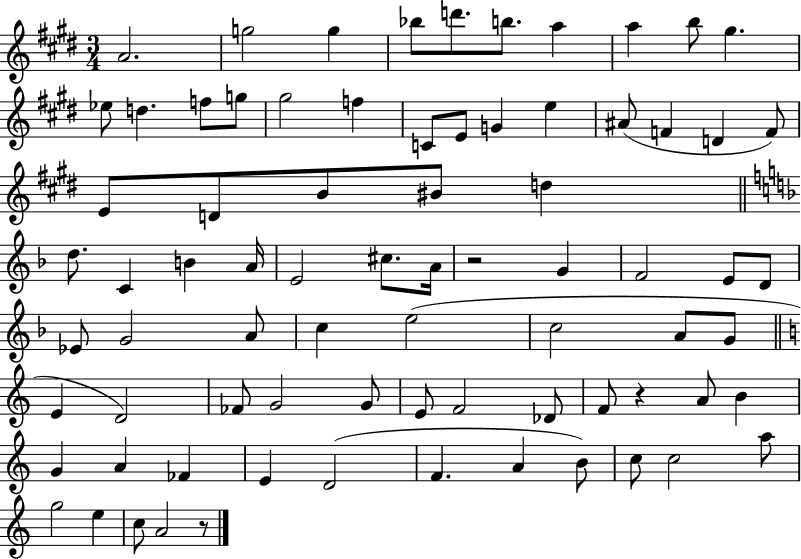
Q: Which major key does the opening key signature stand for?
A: E major